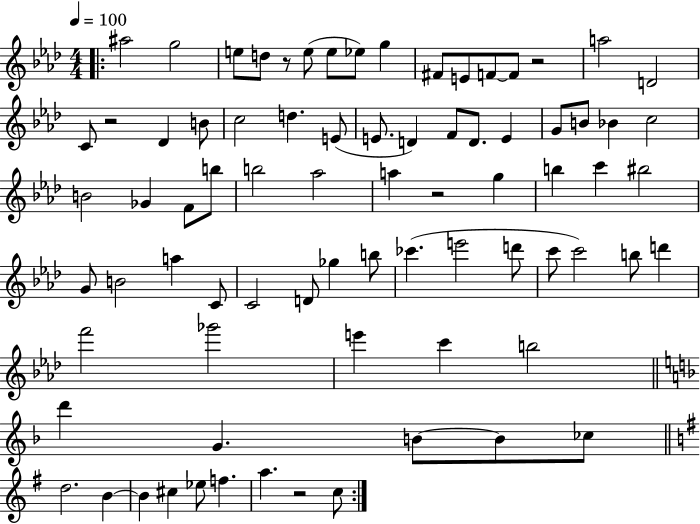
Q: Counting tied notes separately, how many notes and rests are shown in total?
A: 78